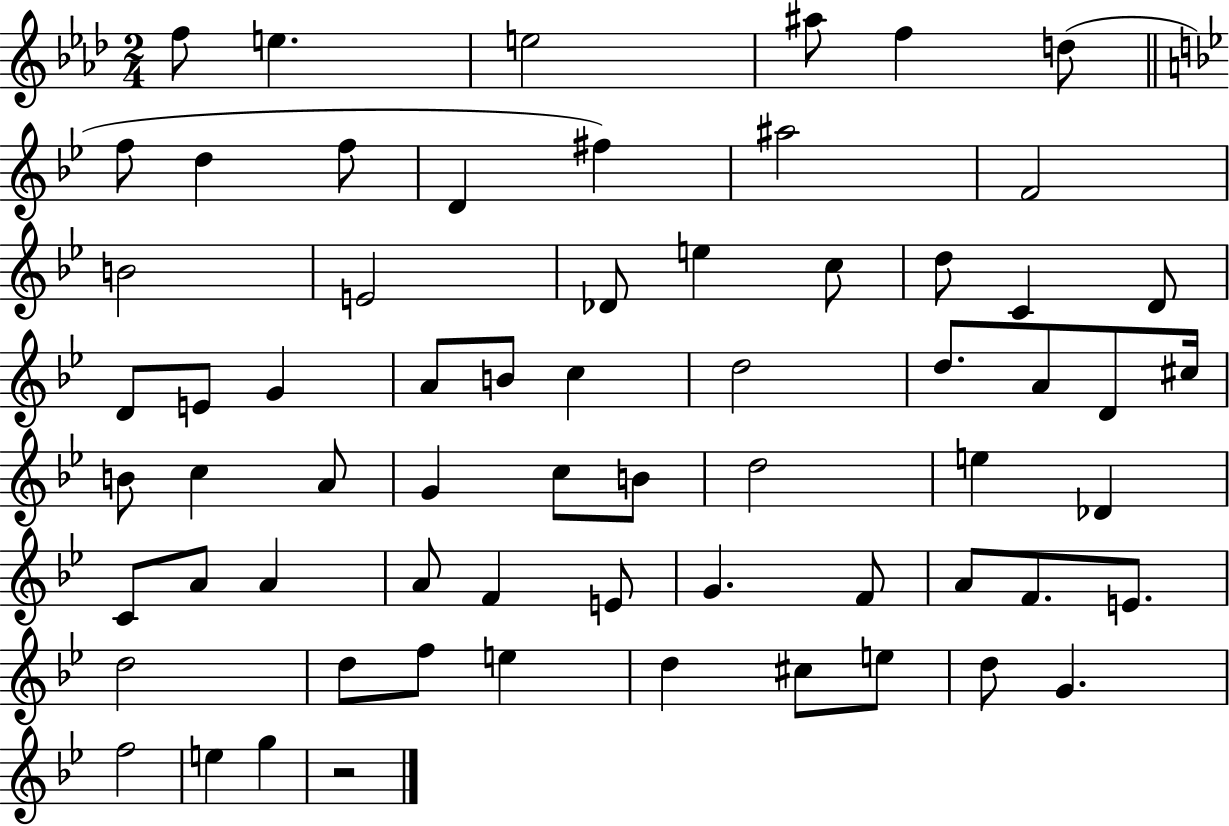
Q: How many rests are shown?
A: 1